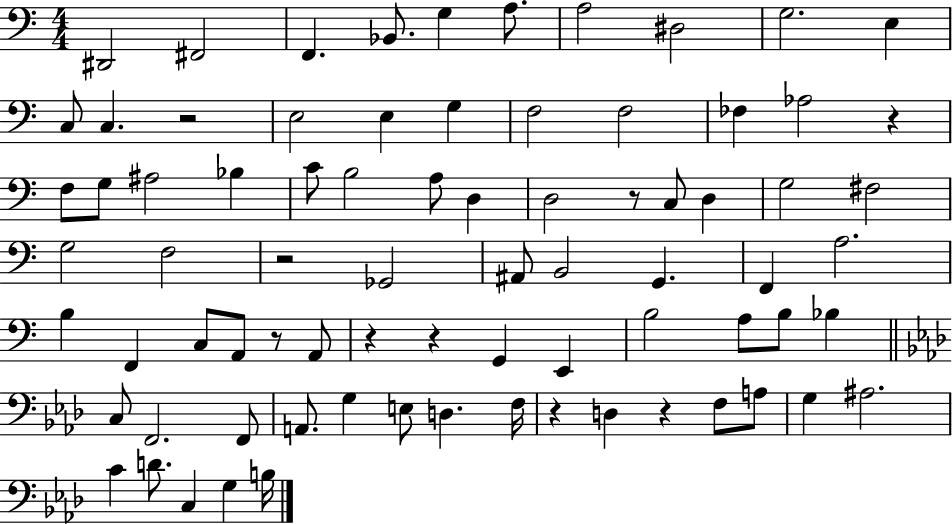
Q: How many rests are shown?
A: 9